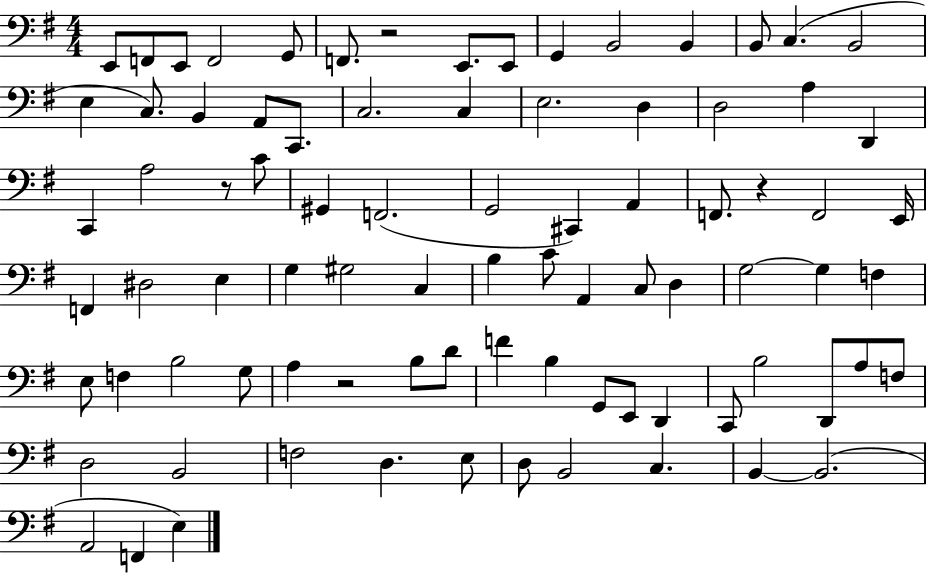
E2/e F2/e E2/e F2/h G2/e F2/e. R/h E2/e. E2/e G2/q B2/h B2/q B2/e C3/q. B2/h E3/q C3/e. B2/q A2/e C2/e. C3/h. C3/q E3/h. D3/q D3/h A3/q D2/q C2/q A3/h R/e C4/e G#2/q F2/h. G2/h C#2/q A2/q F2/e. R/q F2/h E2/s F2/q D#3/h E3/q G3/q G#3/h C3/q B3/q C4/e A2/q C3/e D3/q G3/h G3/q F3/q E3/e F3/q B3/h G3/e A3/q R/h B3/e D4/e F4/q B3/q G2/e E2/e D2/q C2/e B3/h D2/e A3/e F3/e D3/h B2/h F3/h D3/q. E3/e D3/e B2/h C3/q. B2/q B2/h. A2/h F2/q E3/q